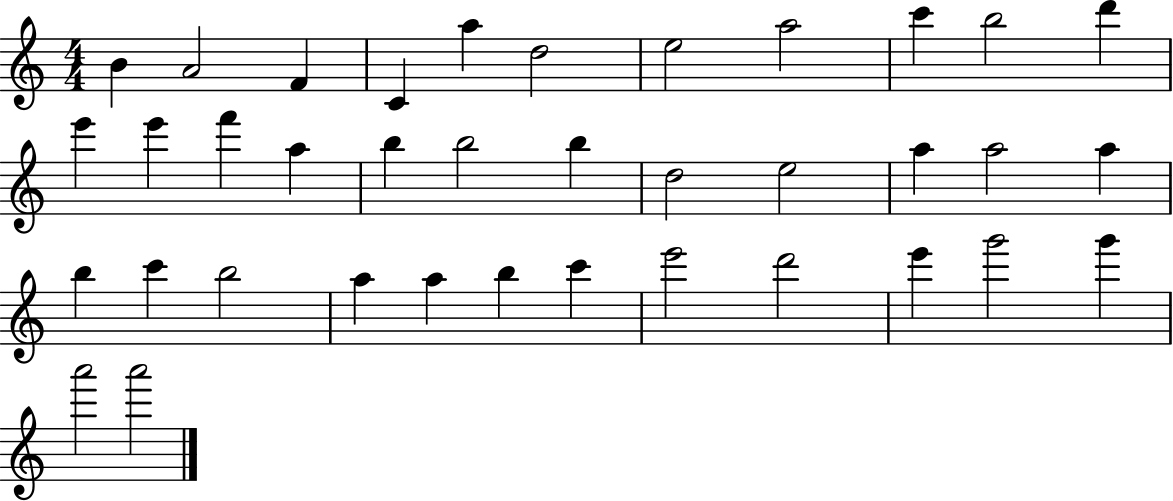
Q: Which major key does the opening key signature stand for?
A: C major